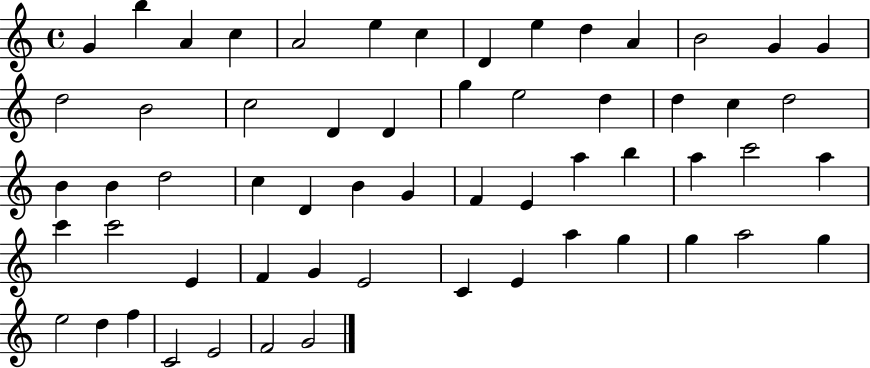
{
  \clef treble
  \time 4/4
  \defaultTimeSignature
  \key c \major
  g'4 b''4 a'4 c''4 | a'2 e''4 c''4 | d'4 e''4 d''4 a'4 | b'2 g'4 g'4 | \break d''2 b'2 | c''2 d'4 d'4 | g''4 e''2 d''4 | d''4 c''4 d''2 | \break b'4 b'4 d''2 | c''4 d'4 b'4 g'4 | f'4 e'4 a''4 b''4 | a''4 c'''2 a''4 | \break c'''4 c'''2 e'4 | f'4 g'4 e'2 | c'4 e'4 a''4 g''4 | g''4 a''2 g''4 | \break e''2 d''4 f''4 | c'2 e'2 | f'2 g'2 | \bar "|."
}